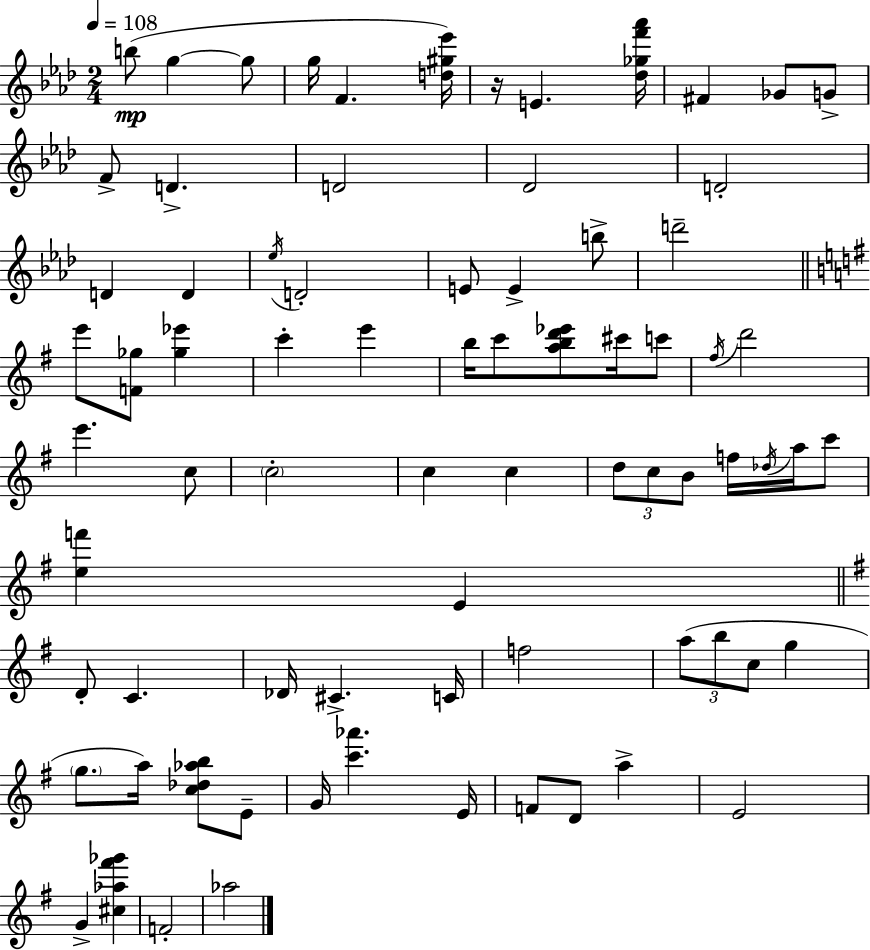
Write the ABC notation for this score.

X:1
T:
M:2/4
L:1/8
Q:1/4=108
K:Ab
(!mp!=b g2- g | g/2 F3 [=d^ge']/2) | z/2 =E3 [d_gf'a']/2 | ^F2 _G !accent!=G |
!accent!F !accent!=D3 | =D4 | D4 | .=D4 |
=D2 =D2 | {/e/2} .=D4 | =E !accent!=E2 !accent!=b | !tenuto!=d'4 ||
K:Em
e' [=F_g] [_g_e']2 | .c'2 e'2 | b/2 c' [abd'_e'] ^c'/2 =c' | {/f/2} d'4 |
e'3 c | .c4 | c2 c2 | (3d c B =f/2 {/_d/2} a/2 c' |
[e=f']2 E2 ||
K:G
.D C3 | _D/2 !accent!^C3 =C/2 | =f4 | (3(a b c g2 |
g3/2 a/2) [c_d_ab] !tenuto!E | G/2 [c'_a']3 E/2 | =F D !accent!a2 | E4 |
!accent!G2 [^c_af'_g']2 | .=F4 | _a4 |]